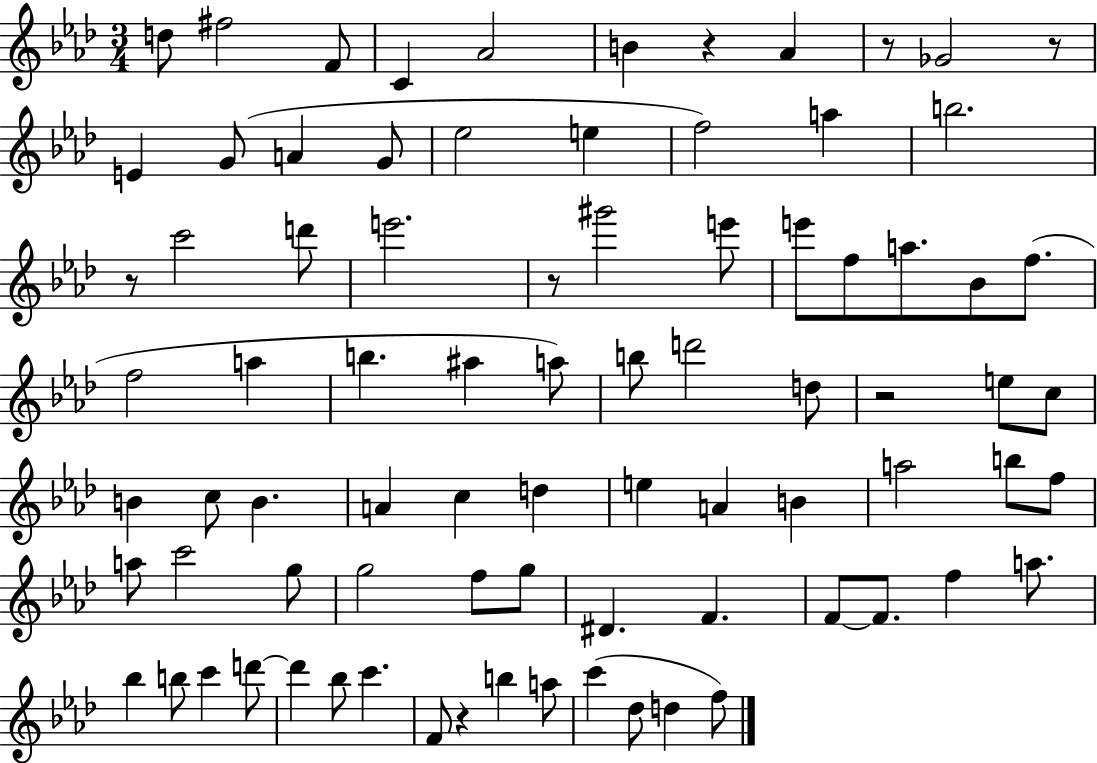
X:1
T:
M:3/4
L:1/8
K:Ab
=d ^f4 =F | C2 A4 | =B2 z2 A2 | z _G4 z |
=E2 (G =A2 G | e4 =e2 | f4) =a2 | =b6 |
z c'4 =d' | =e'6 | z ^g'4 =e' | =e' f =a3/2 B (f3/2 |
f4 =a2 | =b3 ^a2 =a) | =b =d'4 =d | z4 =e c |
=B2 c =B3 | =A2 c2 =d2 | =e2 =A2 =B2 | =a4 =b f |
=a c'4 g | g4 f g | ^D3 F3 | F- F3/2 f2 =a3/2 |
b2 =b c'2 =d'- | =d'2 b c'3 | F z2 =b2 =a | (c'2 d =d2 f) |]